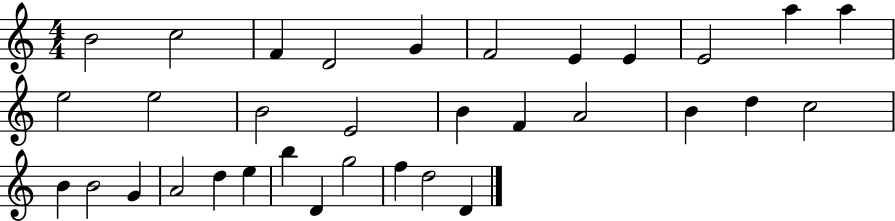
{
  \clef treble
  \numericTimeSignature
  \time 4/4
  \key c \major
  b'2 c''2 | f'4 d'2 g'4 | f'2 e'4 e'4 | e'2 a''4 a''4 | \break e''2 e''2 | b'2 e'2 | b'4 f'4 a'2 | b'4 d''4 c''2 | \break b'4 b'2 g'4 | a'2 d''4 e''4 | b''4 d'4 g''2 | f''4 d''2 d'4 | \break \bar "|."
}